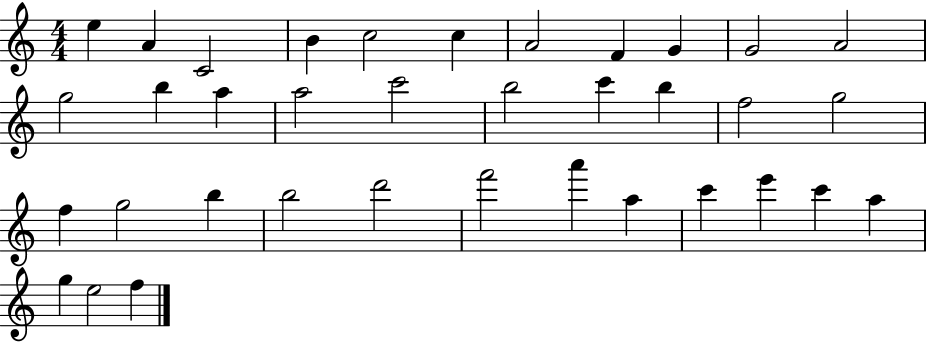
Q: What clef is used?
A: treble